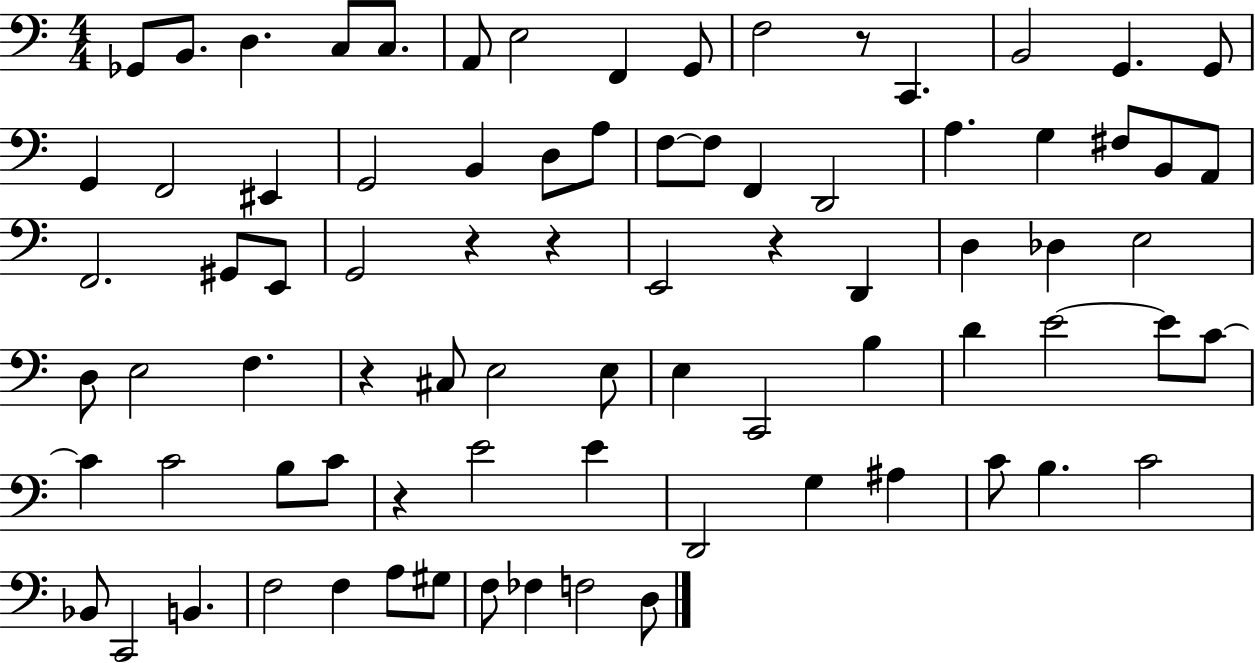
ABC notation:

X:1
T:
M:4/4
L:1/8
K:C clef=bass
_G,, B,,3/2 D,3 C, C,3/2 | A,, E,4 F,,2 G,, | F,4 z C,,3 | B,,4 G,,3 G,, |
G,,2 F,,4 ^E,,2 | G,,4 B,,2 D, A, | F,- F, F,,2 D,,4 | A,3 G,2 ^F, B,, A,, |
F,,6 ^G,, E,, | G,,4 z2 z2 | E,,4 z2 D,,2 | D,2 _D,2 E,4 |
D, E,4 F,3 | z2 ^C, E,4 E, | E,2 C,,4 B,2 | D2 E4- E C- |
C2 C4 B, C | z2 E4 E2 | D,,4 G,2 ^A,2 | C B,3 C4 |
_B,, C,,4 =B,,3 | F,4 F,2 A, ^G, | F, _F,2 =F,4 D, |]